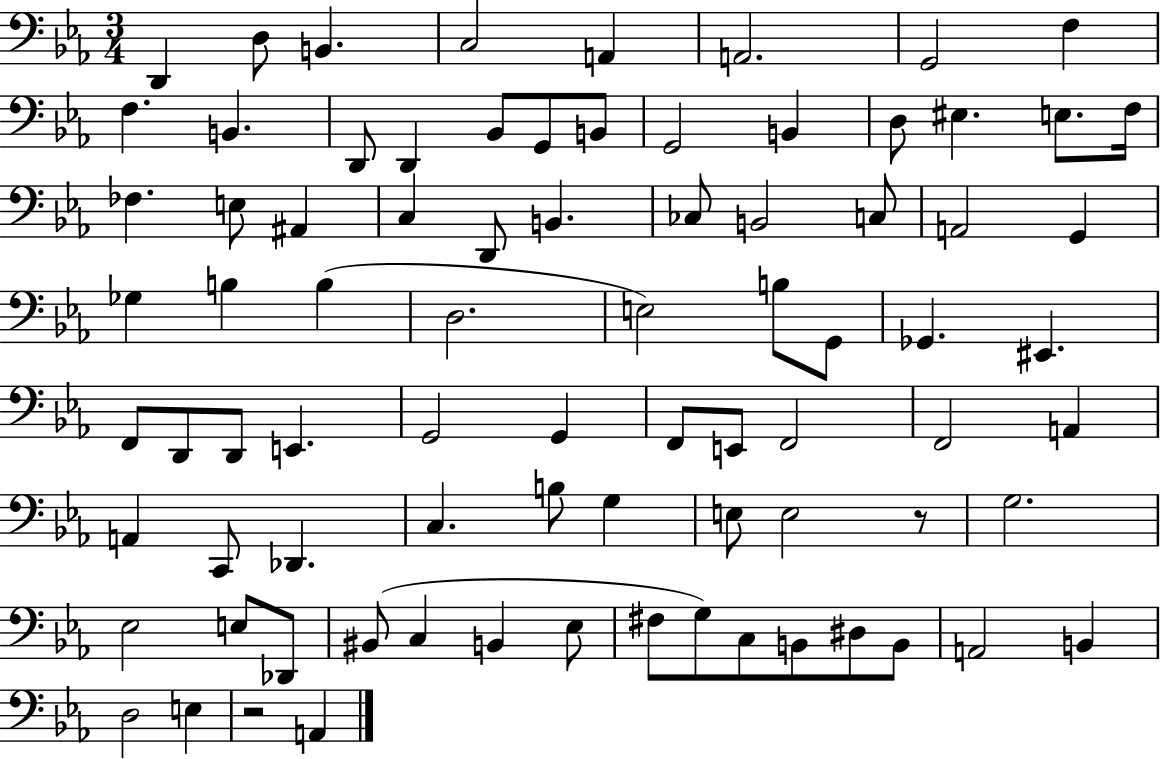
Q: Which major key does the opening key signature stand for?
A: Eb major